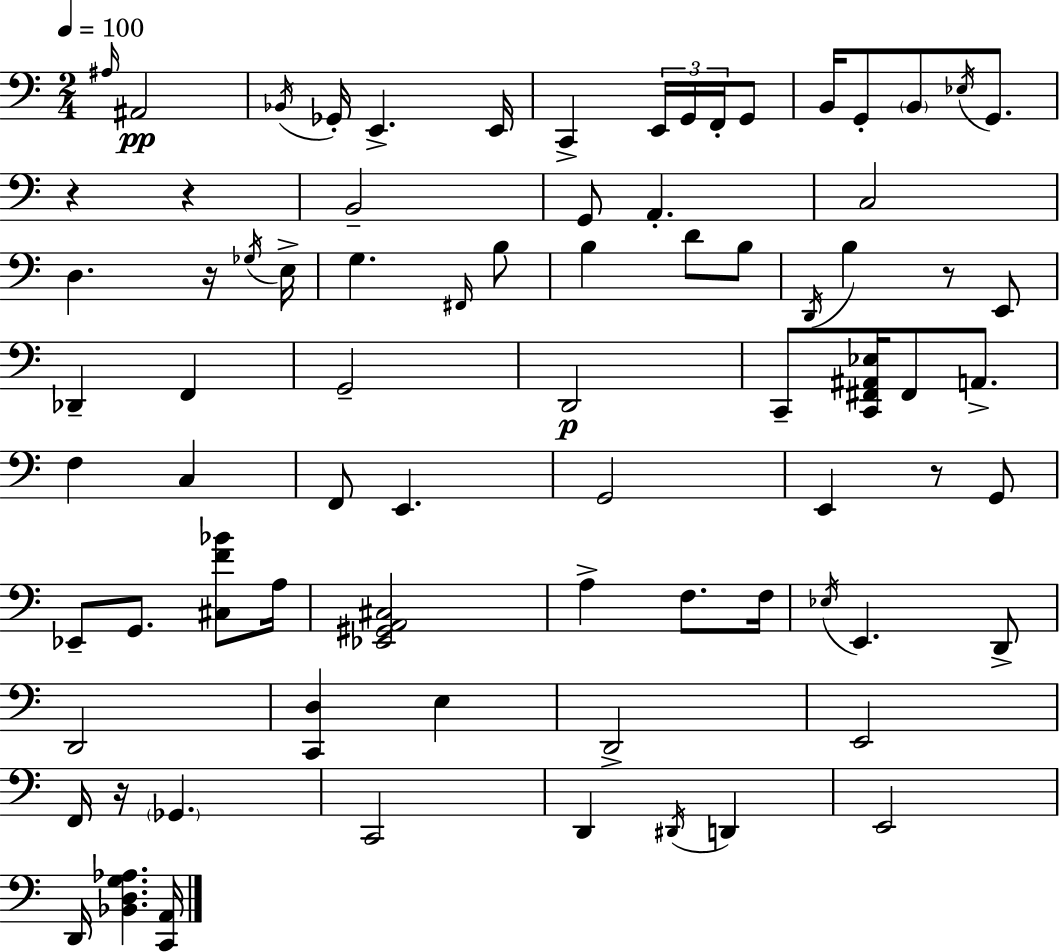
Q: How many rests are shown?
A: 6